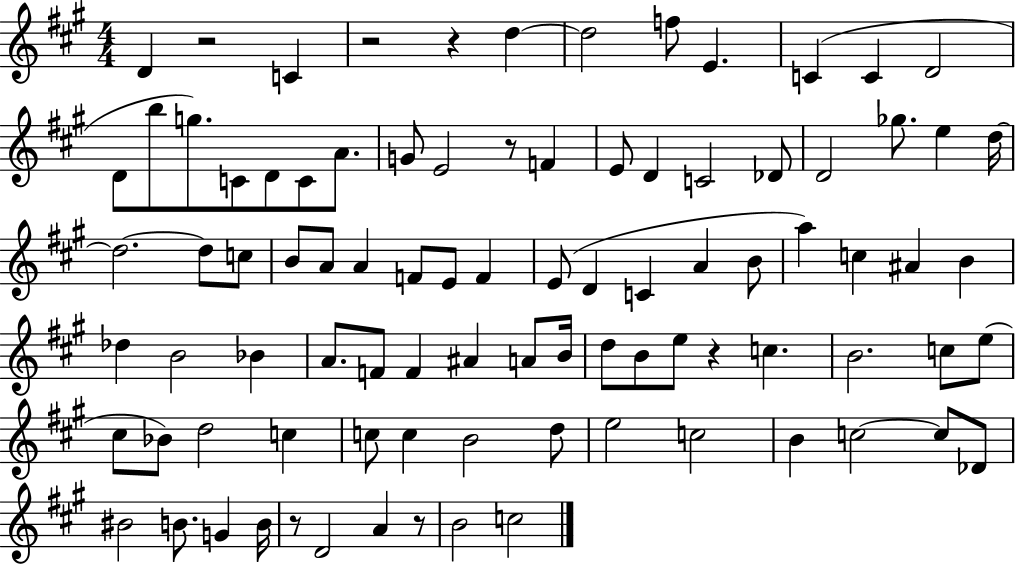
D4/q R/h C4/q R/h R/q D5/q D5/h F5/e E4/q. C4/q C4/q D4/h D4/e B5/e G5/e. C4/e D4/e C4/e A4/e. G4/e E4/h R/e F4/q E4/e D4/q C4/h Db4/e D4/h Gb5/e. E5/q D5/s D5/h. D5/e C5/e B4/e A4/e A4/q F4/e E4/e F4/q E4/e D4/q C4/q A4/q B4/e A5/q C5/q A#4/q B4/q Db5/q B4/h Bb4/q A4/e. F4/e F4/q A#4/q A4/e B4/s D5/e B4/e E5/e R/q C5/q. B4/h. C5/e E5/e C#5/e Bb4/e D5/h C5/q C5/e C5/q B4/h D5/e E5/h C5/h B4/q C5/h C5/e Db4/e B#4/h B4/e. G4/q B4/s R/e D4/h A4/q R/e B4/h C5/h